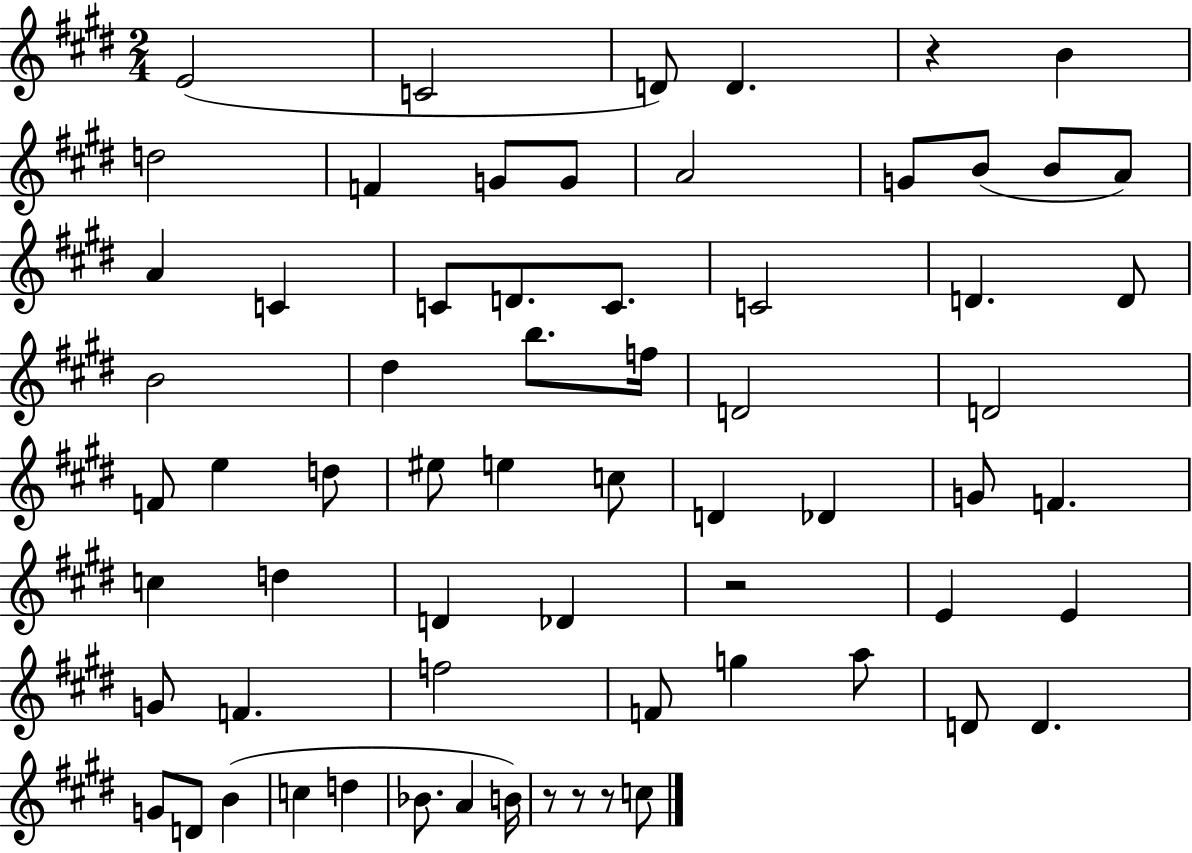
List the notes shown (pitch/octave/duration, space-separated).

E4/h C4/h D4/e D4/q. R/q B4/q D5/h F4/q G4/e G4/e A4/h G4/e B4/e B4/e A4/e A4/q C4/q C4/e D4/e. C4/e. C4/h D4/q. D4/e B4/h D#5/q B5/e. F5/s D4/h D4/h F4/e E5/q D5/e E#5/e E5/q C5/e D4/q Db4/q G4/e F4/q. C5/q D5/q D4/q Db4/q R/h E4/q E4/q G4/e F4/q. F5/h F4/e G5/q A5/e D4/e D4/q. G4/e D4/e B4/q C5/q D5/q Bb4/e. A4/q B4/s R/e R/e R/e C5/e